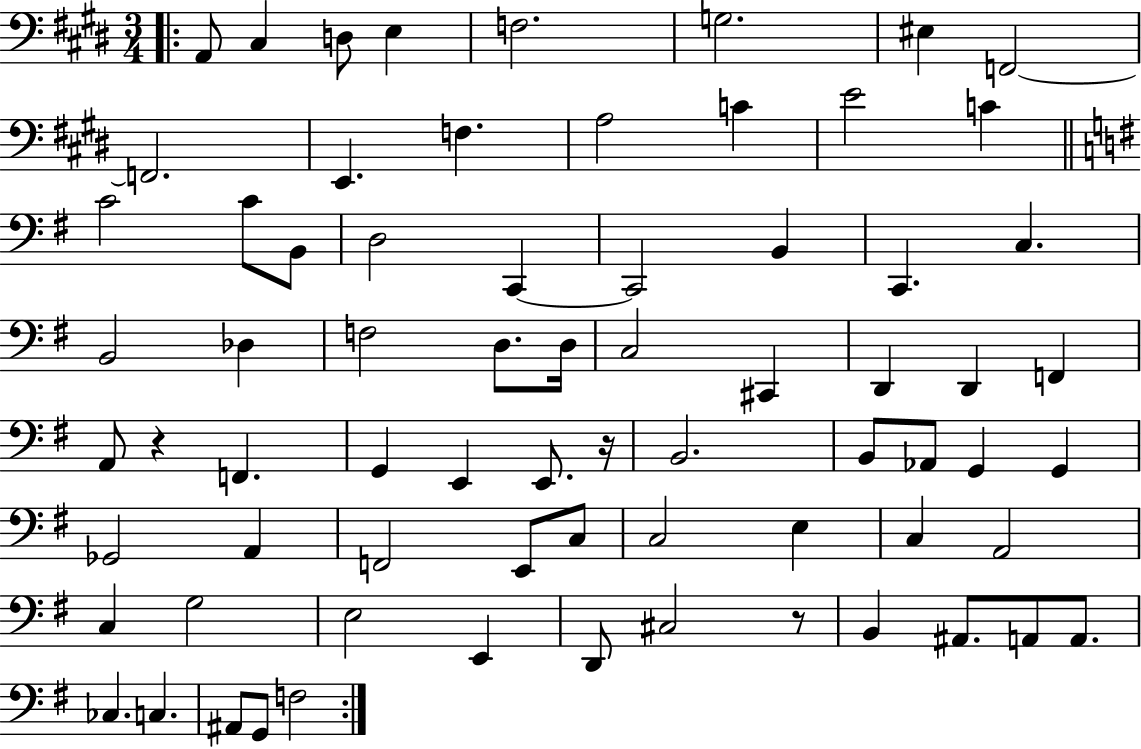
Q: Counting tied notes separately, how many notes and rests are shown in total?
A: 71